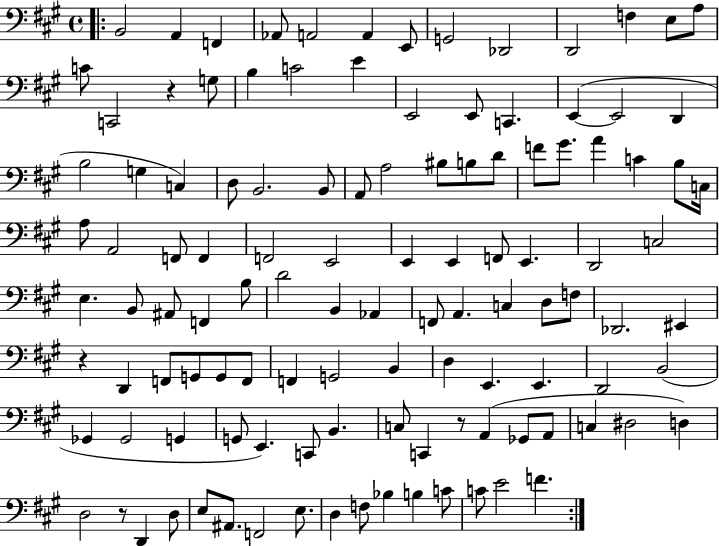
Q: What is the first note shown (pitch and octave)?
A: B2